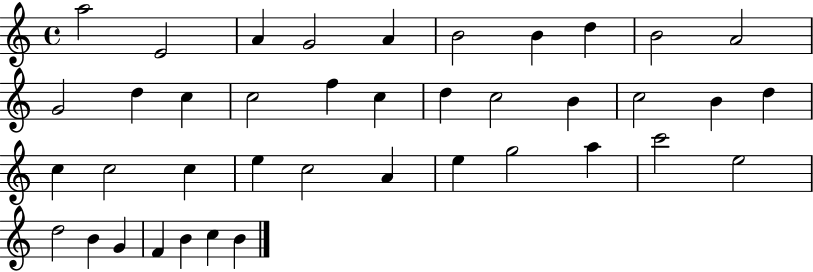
{
  \clef treble
  \time 4/4
  \defaultTimeSignature
  \key c \major
  a''2 e'2 | a'4 g'2 a'4 | b'2 b'4 d''4 | b'2 a'2 | \break g'2 d''4 c''4 | c''2 f''4 c''4 | d''4 c''2 b'4 | c''2 b'4 d''4 | \break c''4 c''2 c''4 | e''4 c''2 a'4 | e''4 g''2 a''4 | c'''2 e''2 | \break d''2 b'4 g'4 | f'4 b'4 c''4 b'4 | \bar "|."
}